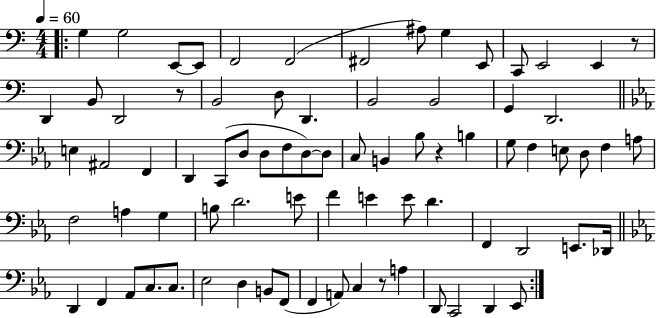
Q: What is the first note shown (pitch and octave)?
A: G3